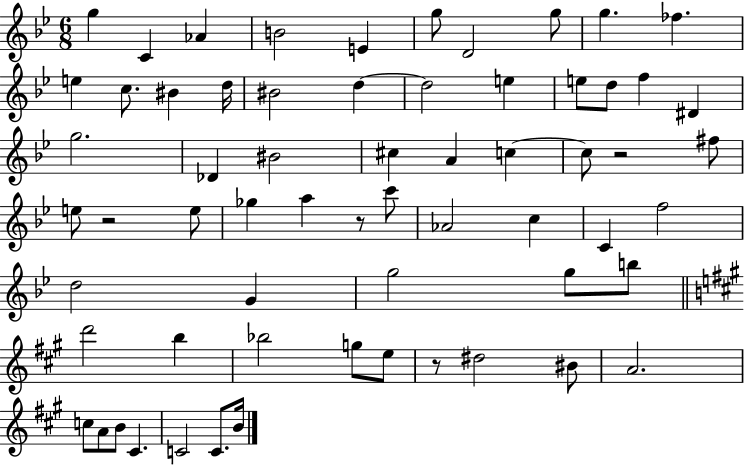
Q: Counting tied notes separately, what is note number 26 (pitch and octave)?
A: C#5